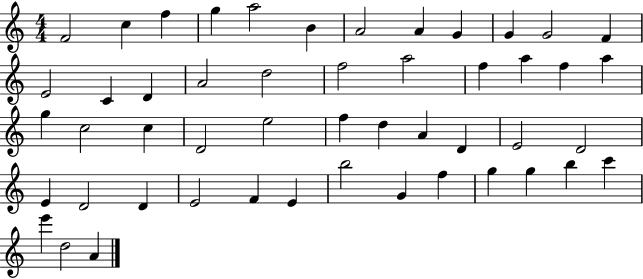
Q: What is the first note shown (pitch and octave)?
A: F4